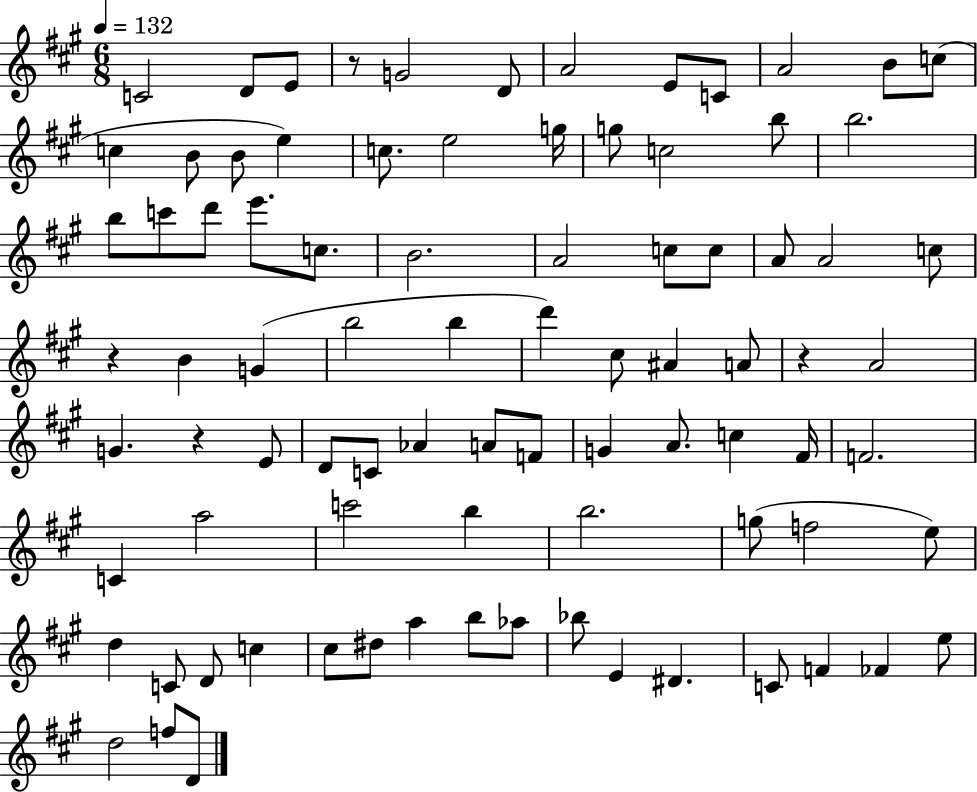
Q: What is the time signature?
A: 6/8